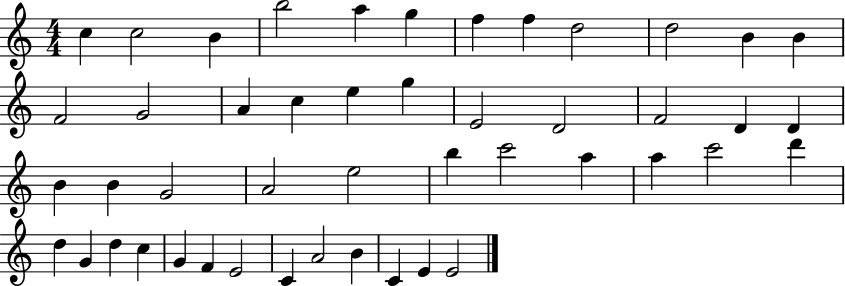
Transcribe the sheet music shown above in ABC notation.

X:1
T:
M:4/4
L:1/8
K:C
c2 c4 B2 | b4 a2 g2 | f2 f2 d4 | d4 B2 B2 |
F4 G4 | A2 c2 e2 g2 | E4 D4 | F4 D2 D2 |
B2 B2 G4 | A4 e4 | b2 c'4 a2 | a2 c'4 d'2 |
d2 G2 d2 c2 | G2 F2 E4 | C2 A4 B2 | C2 E2 E4 |]